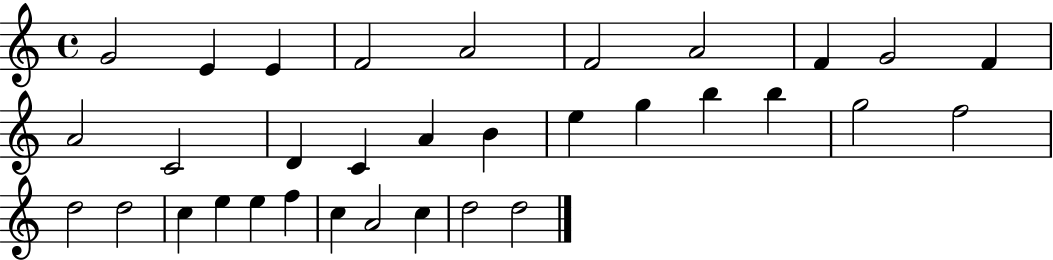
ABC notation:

X:1
T:
M:C
L:1/8
K:C
G4 E2 E2 | F4 A4 | F4 A4 | F2 G4 F2 |
A4 C4 | D2 C2 A2 B2 | e2 g2 b2 b2 | g4 f4 |
d4 d4 | c2 e2 e2 f2 | c2 A4 c2 | d4 d4 |]